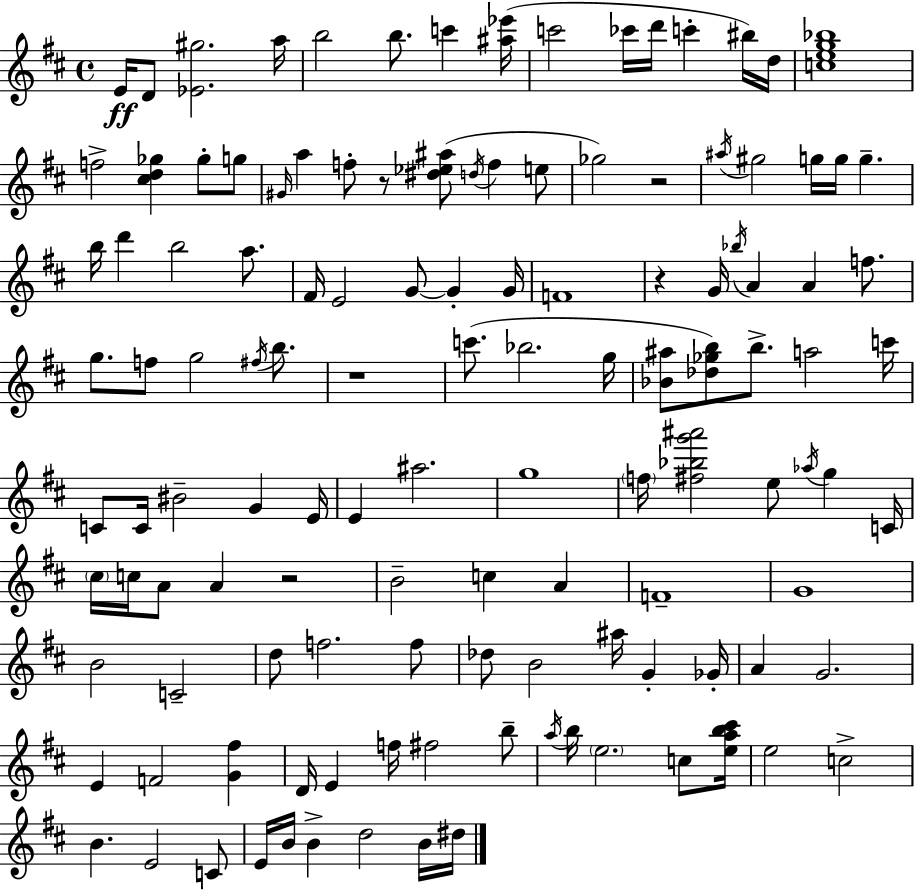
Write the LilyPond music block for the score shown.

{
  \clef treble
  \time 4/4
  \defaultTimeSignature
  \key d \major
  e'16\ff d'8 <ees' gis''>2. a''16 | b''2 b''8. c'''4 <ais'' ees'''>16( | c'''2 ces'''16 d'''16 c'''4-. bis''16) d''16 | <c'' e'' g'' bes''>1 | \break f''2-> <cis'' d'' ges''>4 ges''8-. g''8 | \grace { gis'16 } a''4 f''8-. r8 <dis'' ees'' ais''>8( \acciaccatura { d''16 } f''4 e''8 | ges''2) r2 | \acciaccatura { ais''16 } gis''2 g''16 g''16 g''4.-- | \break b''16 d'''4 b''2 a''8. | fis'16 e'2 g'8~ g'4-. g'16 | f'1 | r4 g'16 \acciaccatura { bes''16 } a'4 a'4 f''8. | \break g''8. f''8 g''2 \acciaccatura { fis''16 } b''8. | r1 | c'''8.( bes''2. g''16 | <bes' ais''>8 <des'' ges'' b''>8) b''8.-> a''2 c'''16 | \break c'8 c'16 bis'2-- g'4 e'16 | e'4 ais''2. | g''1 | \parenthesize f''16 <fis'' bes'' g''' ais'''>2 e''8 \acciaccatura { aes''16 } g''4 c'16 | \break \parenthesize cis''16 c''16 a'8 a'4 r2 | b'2-- c''4 a'4 | f'1-- | g'1 | \break b'2 c'2-- | d''8 f''2. f''8 | des''8 b'2 ais''16 g'4-. ges'16-. | a'4 g'2. | \break e'4 f'2 <g' fis''>4 | d'16 e'4 f''16 fis''2 b''8-- | \acciaccatura { a''16 } b''16 \parenthesize e''2. c''8 <e'' a'' b'' cis'''>16 | e''2 c''2-> | \break b'4. e'2 c'8 | e'16 b'16 b'4-> d''2 b'16 dis''16 | \bar "|."
}